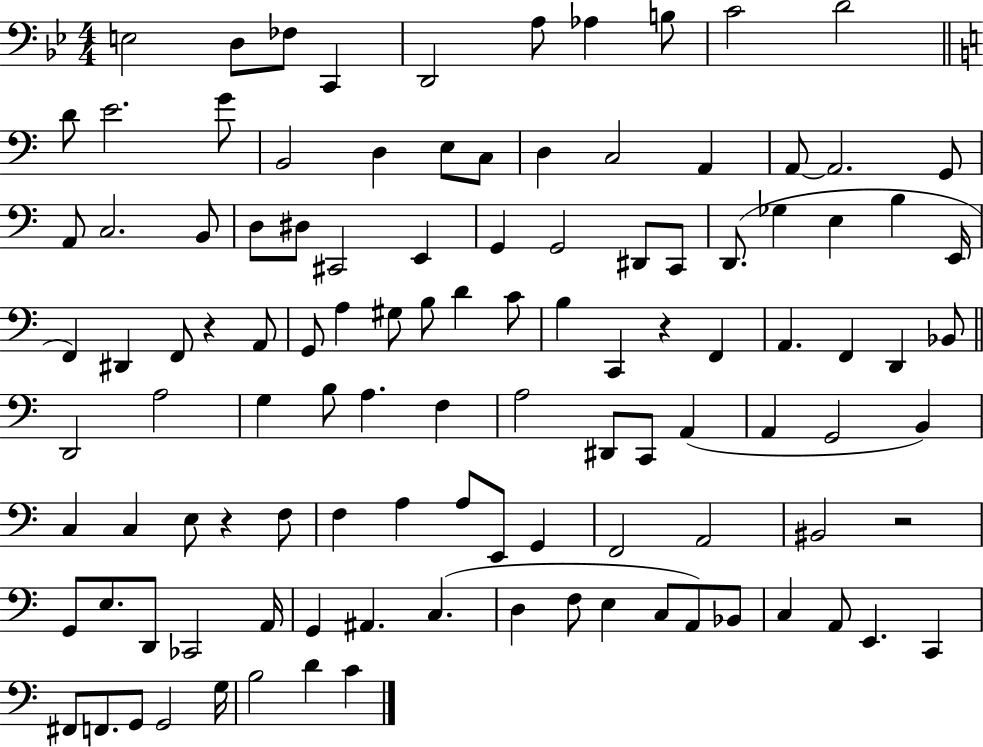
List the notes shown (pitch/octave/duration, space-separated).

E3/h D3/e Fb3/e C2/q D2/h A3/e Ab3/q B3/e C4/h D4/h D4/e E4/h. G4/e B2/h D3/q E3/e C3/e D3/q C3/h A2/q A2/e A2/h. G2/e A2/e C3/h. B2/e D3/e D#3/e C#2/h E2/q G2/q G2/h D#2/e C2/e D2/e. Gb3/q E3/q B3/q E2/s F2/q D#2/q F2/e R/q A2/e G2/e A3/q G#3/e B3/e D4/q C4/e B3/q C2/q R/q F2/q A2/q. F2/q D2/q Bb2/e D2/h A3/h G3/q B3/e A3/q. F3/q A3/h D#2/e C2/e A2/q A2/q G2/h B2/q C3/q C3/q E3/e R/q F3/e F3/q A3/q A3/e E2/e G2/q F2/h A2/h B#2/h R/h G2/e E3/e. D2/e Cb2/h A2/s G2/q A#2/q. C3/q. D3/q F3/e E3/q C3/e A2/e Bb2/e C3/q A2/e E2/q. C2/q F#2/e F2/e. G2/e G2/h G3/s B3/h D4/q C4/q